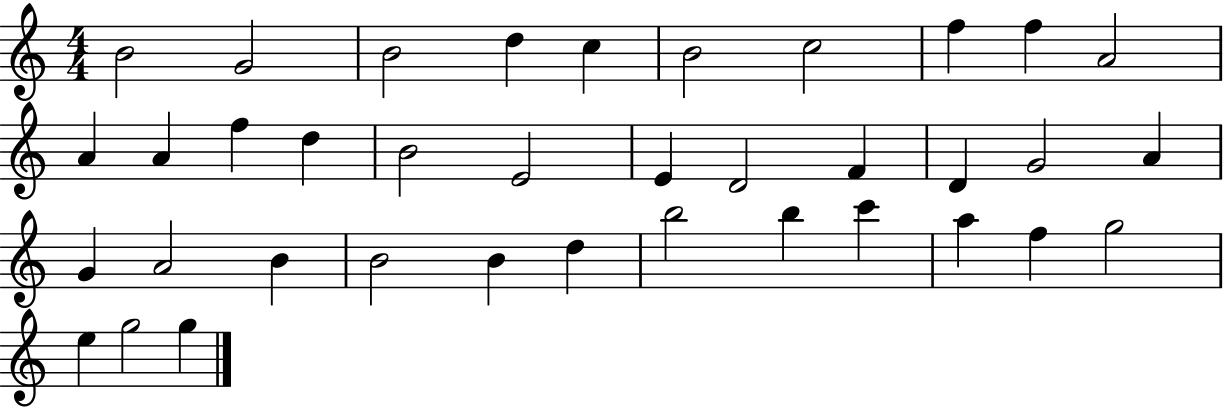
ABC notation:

X:1
T:
M:4/4
L:1/8
K:C
B4 G4 | B4 d2 c2 | B4 c4 | f2 f2 A4 |
A2 A2 f2 d2 | B4 E4 | E2 D4 F2 | D2 G4 A2 |
G2 A4 B2 | B4 B2 d2 | b4 b2 c'2 | a2 f2 g4 |
e2 g4 g2 |]